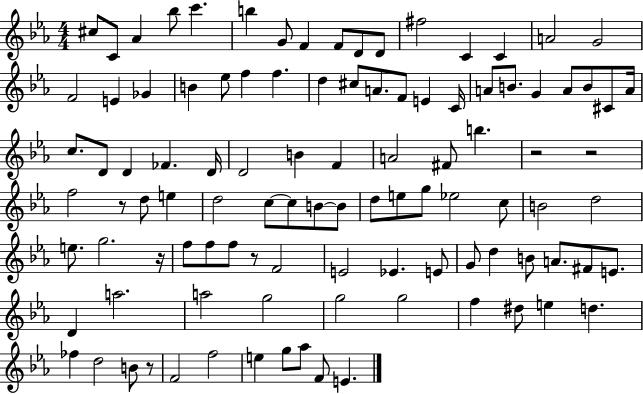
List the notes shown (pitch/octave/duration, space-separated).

C#5/e C4/e Ab4/q Bb5/e C6/q. B5/q G4/e F4/q F4/e D4/e D4/e F#5/h C4/q C4/q A4/h G4/h F4/h E4/q Gb4/q B4/q Eb5/e F5/q F5/q. D5/q C#5/e A4/e. F4/e E4/q C4/s A4/e B4/e. G4/q A4/e B4/e C#4/e A4/s C5/e. D4/e D4/q Fb4/q. D4/s D4/h B4/q F4/q A4/h F#4/e B5/q. R/h R/h F5/h R/e D5/e E5/q D5/h C5/e C5/e B4/e B4/e D5/e E5/e G5/e Eb5/h C5/e B4/h D5/h E5/e. G5/h. R/s F5/e F5/e F5/e R/e F4/h E4/h Eb4/q. E4/e G4/e D5/q B4/e A4/e. F#4/e E4/e. D4/q A5/h. A5/h G5/h G5/h G5/h F5/q D#5/e E5/q D5/q. Fb5/q D5/h B4/e R/e F4/h F5/h E5/q G5/e Ab5/e F4/e E4/q.